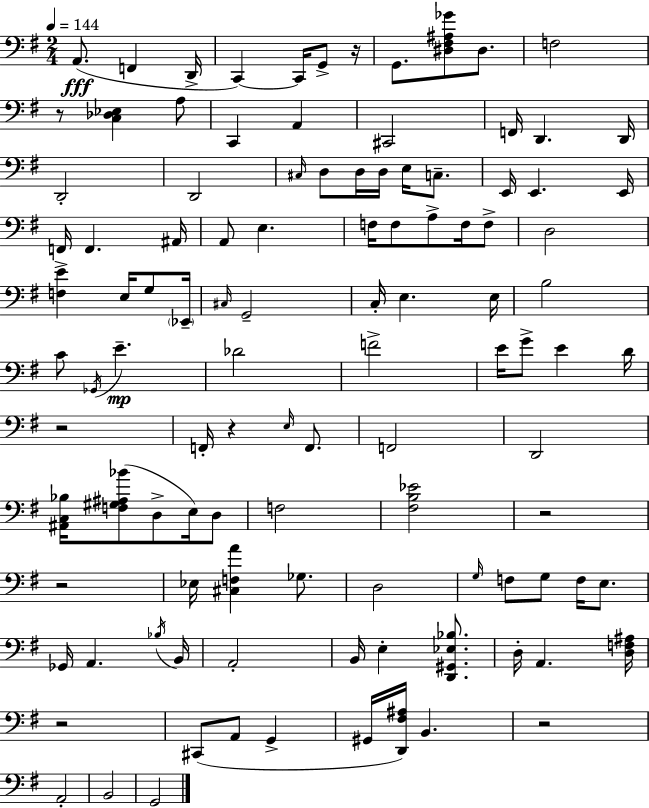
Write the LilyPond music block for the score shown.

{
  \clef bass
  \numericTimeSignature
  \time 2/4
  \key g \major
  \tempo 4 = 144
  a,8.(\fff f,4 d,16-> | c,4~) c,16 g,8-> r16 | g,8. <dis fis ais ges'>8 dis8. | f2 | \break r8 <c des ees>4 a8 | c,4 a,4 | cis,2 | f,16 d,4. d,16 | \break d,2-. | d,2 | \grace { cis16 } d8 d16 d16 e16 c8.-- | e,16 e,4. e,16 | \break f,16-> f,4. ais,16 | a,8 e4. | f16 f8 a8-> f16 f8-> | d2 | \break <f e'>4 e16 g8 \parenthesize ees,16-- | \grace { cis16 } g,2-- | c16-. e4. e16 | b2 | \break c'8 \acciaccatura { ges,16 } e'4.--\mp | des'2 | f'2-> | e'16 g'8-> e'4 d'16 | \break r2 | f,16-. r4 \grace { e16 } f,8. | f,2 | d,2 | \break <ais, c bes>16 <f gis ais bes'>8( d8-> e16) d8 | f2 | <fis b ees'>2 | r2 | \break r2 | ees16 <cis f a'>4 ges8. | d2 | \grace { g16 } f8 g8 f16 e8. | \break ges,16 a,4. \acciaccatura { bes16 } b,16 | a,2-. | b,16 e4-. <d, gis, ees bes>8. | d16-. a,4. <d f ais>16 | \break r2 | cis,8( a,8 g,4-> | gis,16 <d, fis ais>16) b,4. | r2 | \break a,2-. | b,2 | g,2 | \bar "|."
}